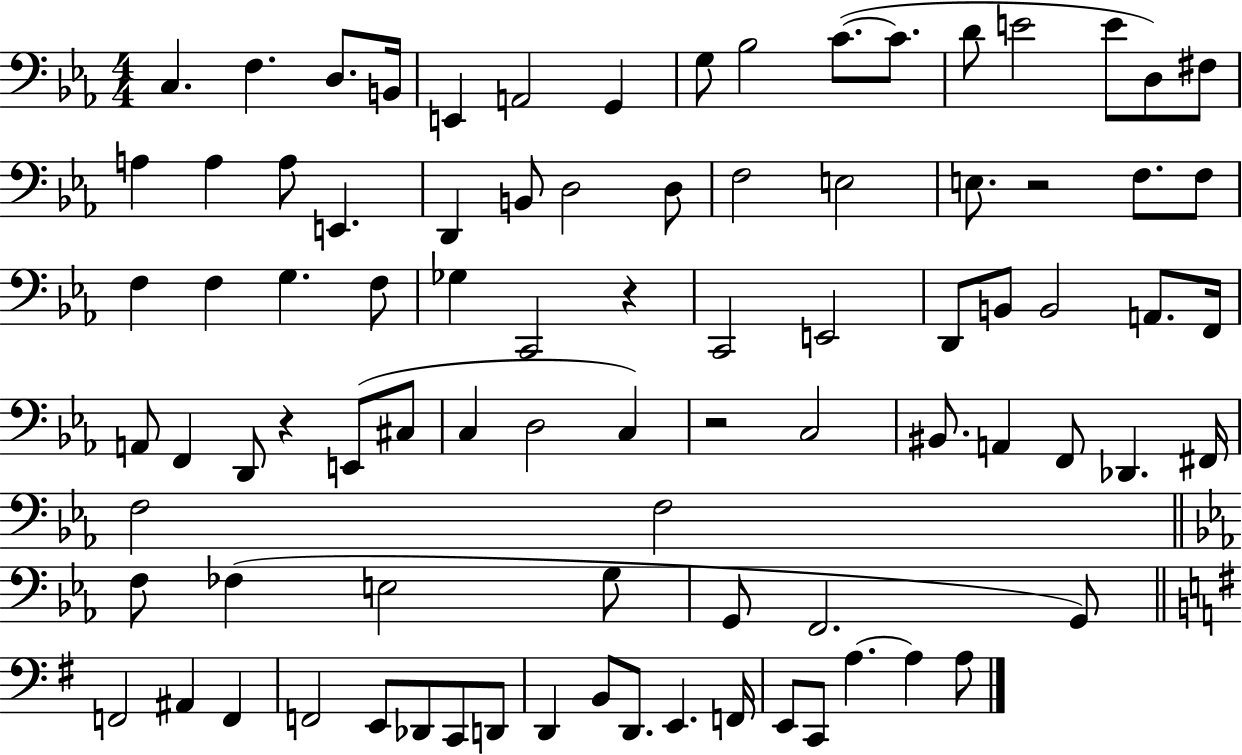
C3/q. F3/q. D3/e. B2/s E2/q A2/h G2/q G3/e Bb3/h C4/e. C4/e. D4/e E4/h E4/e D3/e F#3/e A3/q A3/q A3/e E2/q. D2/q B2/e D3/h D3/e F3/h E3/h E3/e. R/h F3/e. F3/e F3/q F3/q G3/q. F3/e Gb3/q C2/h R/q C2/h E2/h D2/e B2/e B2/h A2/e. F2/s A2/e F2/q D2/e R/q E2/e C#3/e C3/q D3/h C3/q R/h C3/h B#2/e. A2/q F2/e Db2/q. F#2/s F3/h F3/h F3/e Fb3/q E3/h G3/e G2/e F2/h. G2/e F2/h A#2/q F2/q F2/h E2/e Db2/e C2/e D2/e D2/q B2/e D2/e. E2/q. F2/s E2/e C2/e A3/q. A3/q A3/e